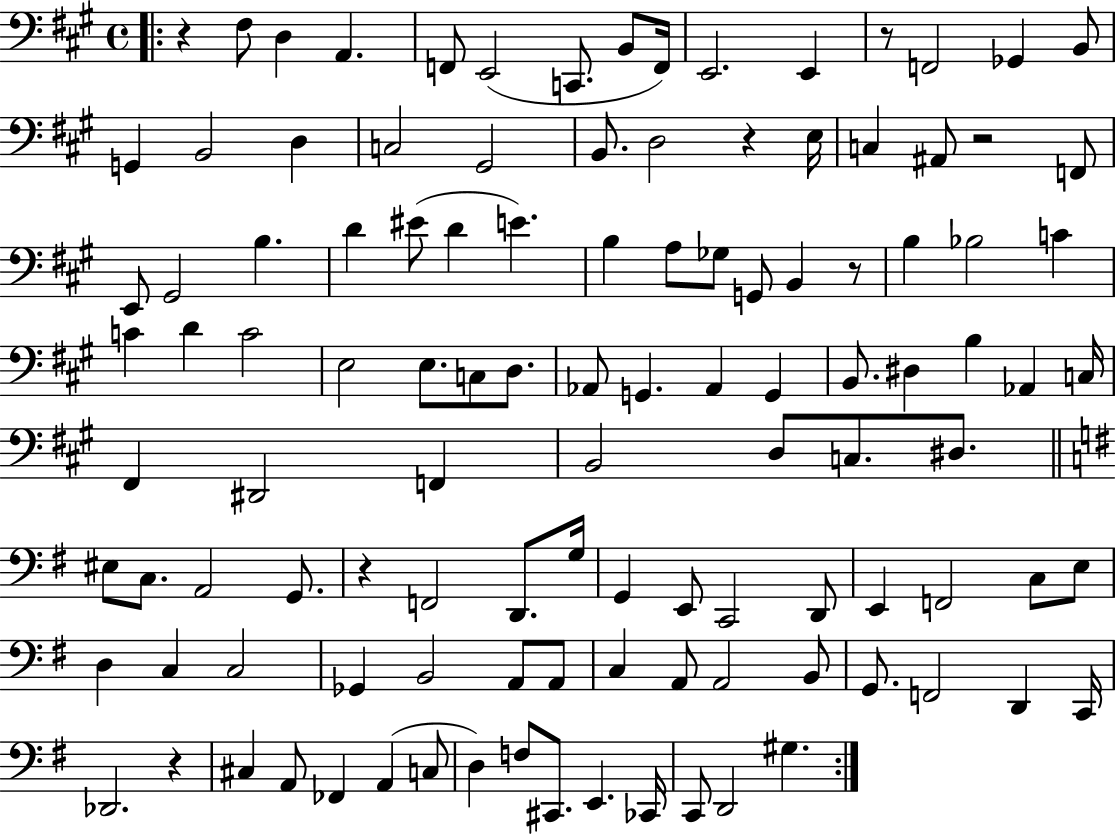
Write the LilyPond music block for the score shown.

{
  \clef bass
  \time 4/4
  \defaultTimeSignature
  \key a \major
  \repeat volta 2 { \bar ".|:" r4 fis8 d4 a,4. | f,8 e,2( c,8. b,8 f,16) | e,2. e,4 | r8 f,2 ges,4 b,8 | \break g,4 b,2 d4 | c2 gis,2 | b,8. d2 r4 e16 | c4 ais,8 r2 f,8 | \break e,8 gis,2 b4. | d'4 eis'8( d'4 e'4.) | b4 a8 ges8 g,8 b,4 r8 | b4 bes2 c'4 | \break c'4 d'4 c'2 | e2 e8. c8 d8. | aes,8 g,4. aes,4 g,4 | b,8. dis4 b4 aes,4 c16 | \break fis,4 dis,2 f,4 | b,2 d8 c8. dis8. | \bar "||" \break \key g \major eis8 c8. a,2 g,8. | r4 f,2 d,8. g16 | g,4 e,8 c,2 d,8 | e,4 f,2 c8 e8 | \break d4 c4 c2 | ges,4 b,2 a,8 a,8 | c4 a,8 a,2 b,8 | g,8. f,2 d,4 c,16 | \break des,2. r4 | cis4 a,8 fes,4 a,4( c8 | d4) f8 cis,8. e,4. ces,16 | c,8 d,2 gis4. | \break }
}